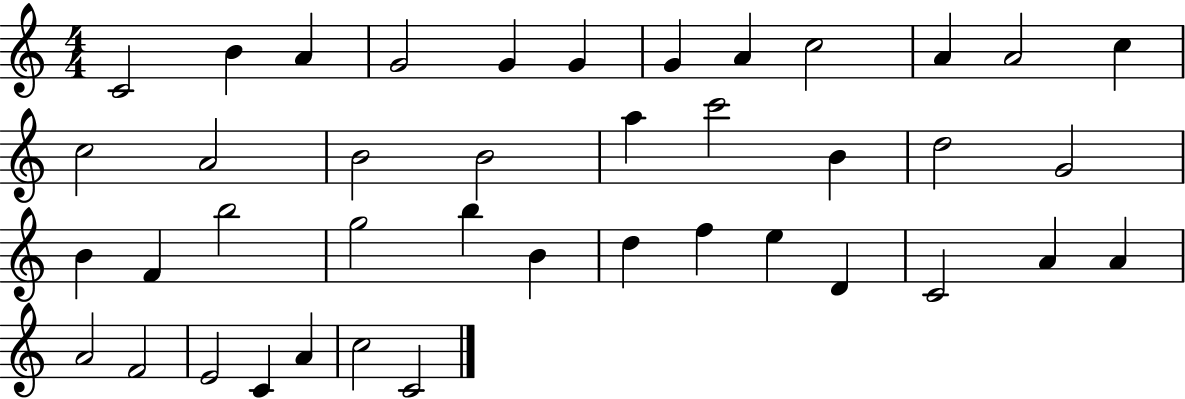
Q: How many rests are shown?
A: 0